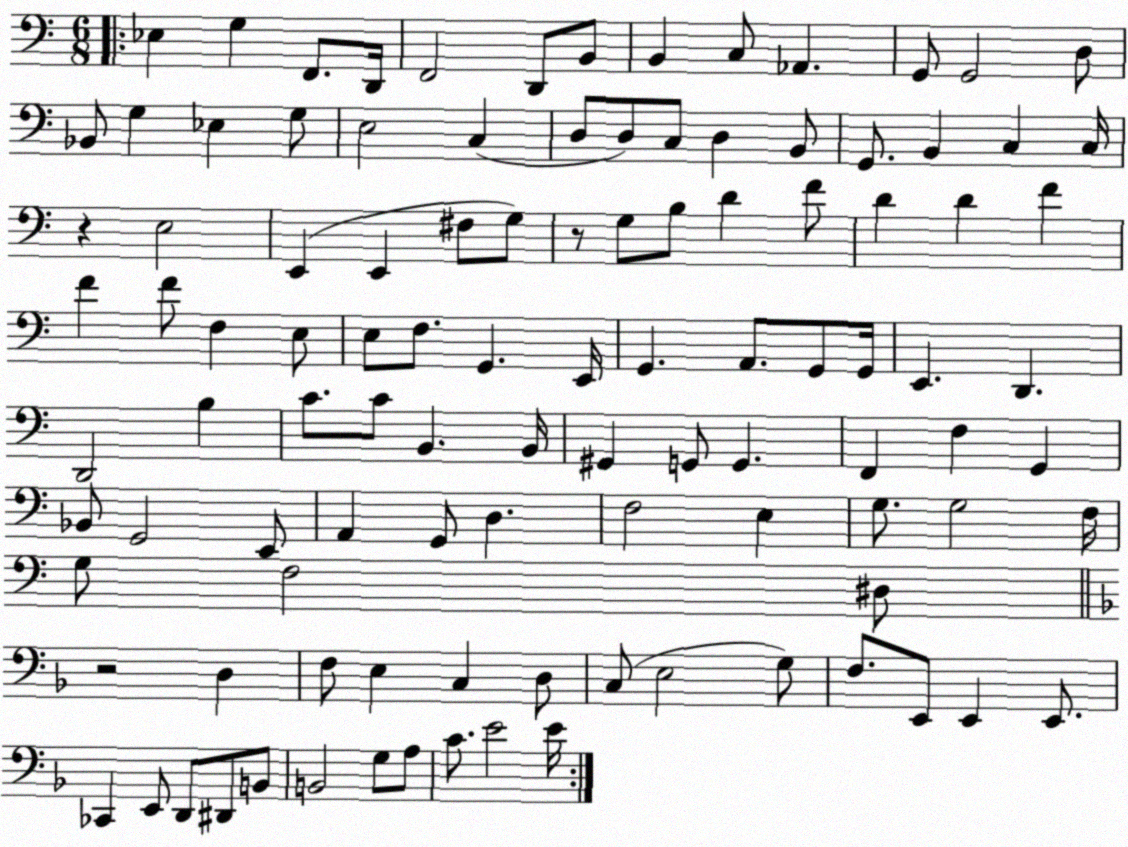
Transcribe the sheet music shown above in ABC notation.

X:1
T:
M:6/8
L:1/8
K:C clef=bass
|: _E,2 G,2 F,,3/2 D,,/2 | F,,4 D,, B,, | B,,2 C, _A,,3 | G,, G,,4 D, |
_B,, G,2 _E,2 G, | E,4 (C,2 | D, D,) C, D,2 B,, | G,,3/2 B,,2 C,2 C,/2 |
z2 E,4 | (E,,2 E,,2 ^F, G,) | z G, B, D2 F | D2 D2 F2 |
F2 F F,2 E, | E, F,3/2 G,,3 E,,/2 | G,,3 A,,3/2 G,, G,,/2 | E,,3 D,,3 |
D,,4 B,2 | C3/2 C B,,3 B,,/2 | ^G,,2 =G,, =G,,3 | F,,2 F,2 G,,2 |
_B,, G,,4 E,, | A,,2 G,, D,3 | F,4 E,2 | G,3/2 G,4 F,/2 |
G, F,4 ^D, ||
K:F clef=bass
z4 D,2 | F, E,2 C,2 D, | (C, E,4 G,) | F,3/2 E,, E,,2 E,,3/2 |
_C,,2 E,, D,, ^D,, =B,, | =B,,4 G, A, | C3/2 E4 E/2 :|